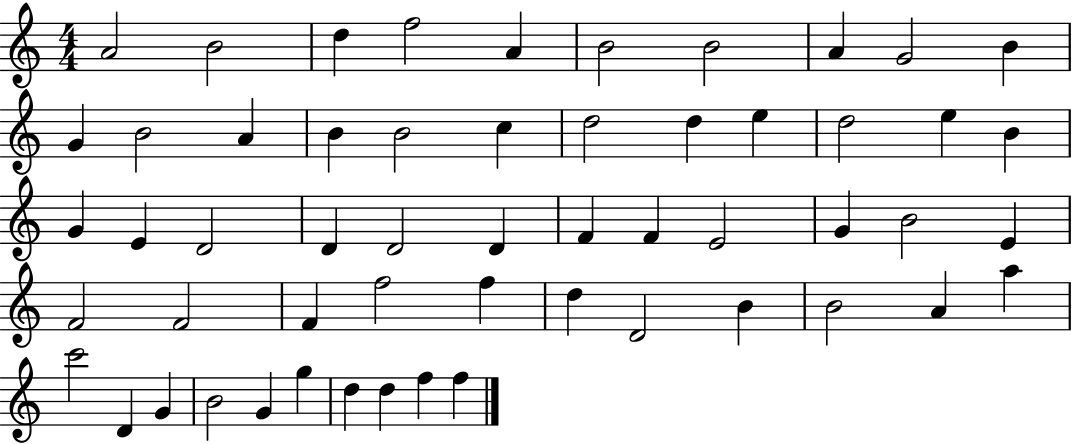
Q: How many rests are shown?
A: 0